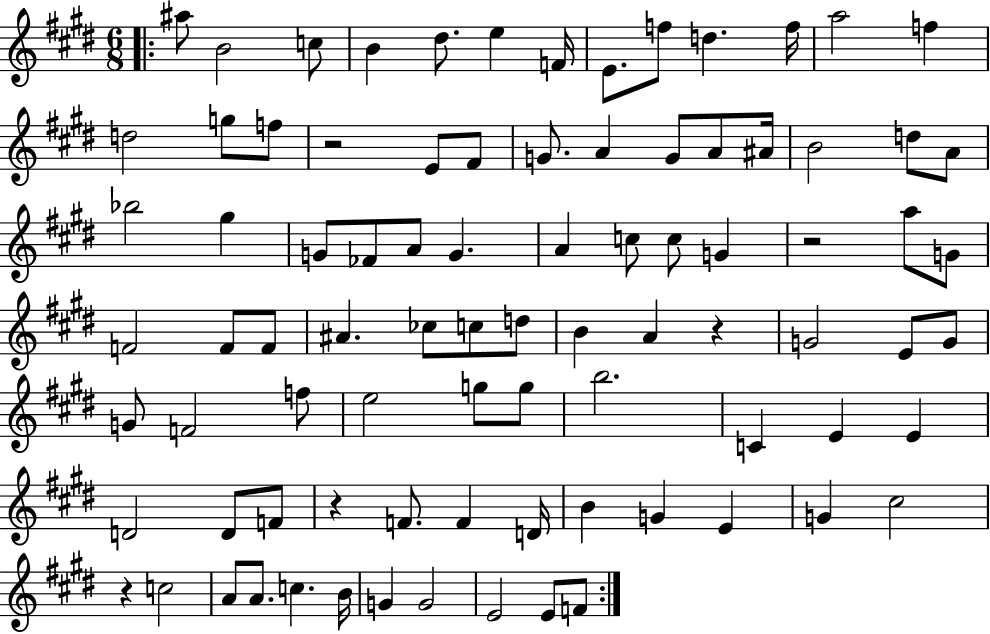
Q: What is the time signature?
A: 6/8